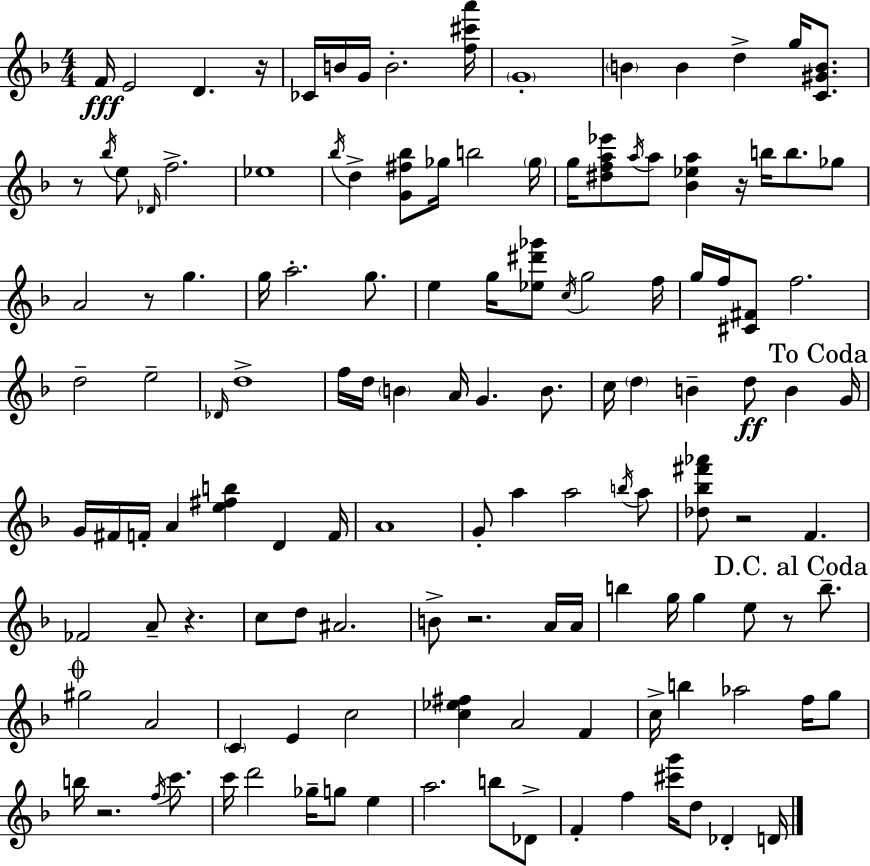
F4/s E4/h D4/q. R/s Cb4/s B4/s G4/s B4/h. [F5,C#6,A6]/s G4/w B4/q B4/q D5/q G5/s [C4,G#4,B4]/e. R/e {Bb5/s} E5/e {Db4/s} F5/h. Eb5/w {Bb5/s} D5/q [G4,F#5,Bb5]/e Gb5/s B5/h Gb5/s G5/s [D#5,F5,A5,Eb6]/e {A5/s} A5/e [Bb4,Eb5,A5]/q R/s B5/s B5/e. Gb5/e A4/h R/e G5/q. G5/s A5/h. G5/e. E5/q G5/s [Eb5,D#6,Gb6]/e {C5/s} G5/h F5/s G5/s F5/s [C#4,F#4]/e F5/h. D5/h E5/h {Db4/s} D5/w F5/s D5/s B4/q A4/s G4/q. B4/e. C5/s D5/q B4/q D5/e B4/q G4/s G4/s F#4/s F4/s A4/q [E5,F#5,B5]/q D4/q F4/s A4/w G4/e A5/q A5/h {B5/s} A5/e [Db5,Bb5,F#6,Ab6]/e R/h F4/q. Fb4/h A4/e R/q. C5/e D5/e A#4/h. B4/e R/h. A4/s A4/s B5/q G5/s G5/q E5/e R/e B5/e. G#5/h A4/h C4/q E4/q C5/h [C5,Eb5,F#5]/q A4/h F4/q C5/s B5/q Ab5/h F5/s G5/e B5/s R/h. {F5/s} C6/e. C6/s D6/h Gb5/s G5/e E5/q A5/h. B5/e Db4/e F4/q F5/q [C#6,G6]/s D5/e Db4/q D4/s